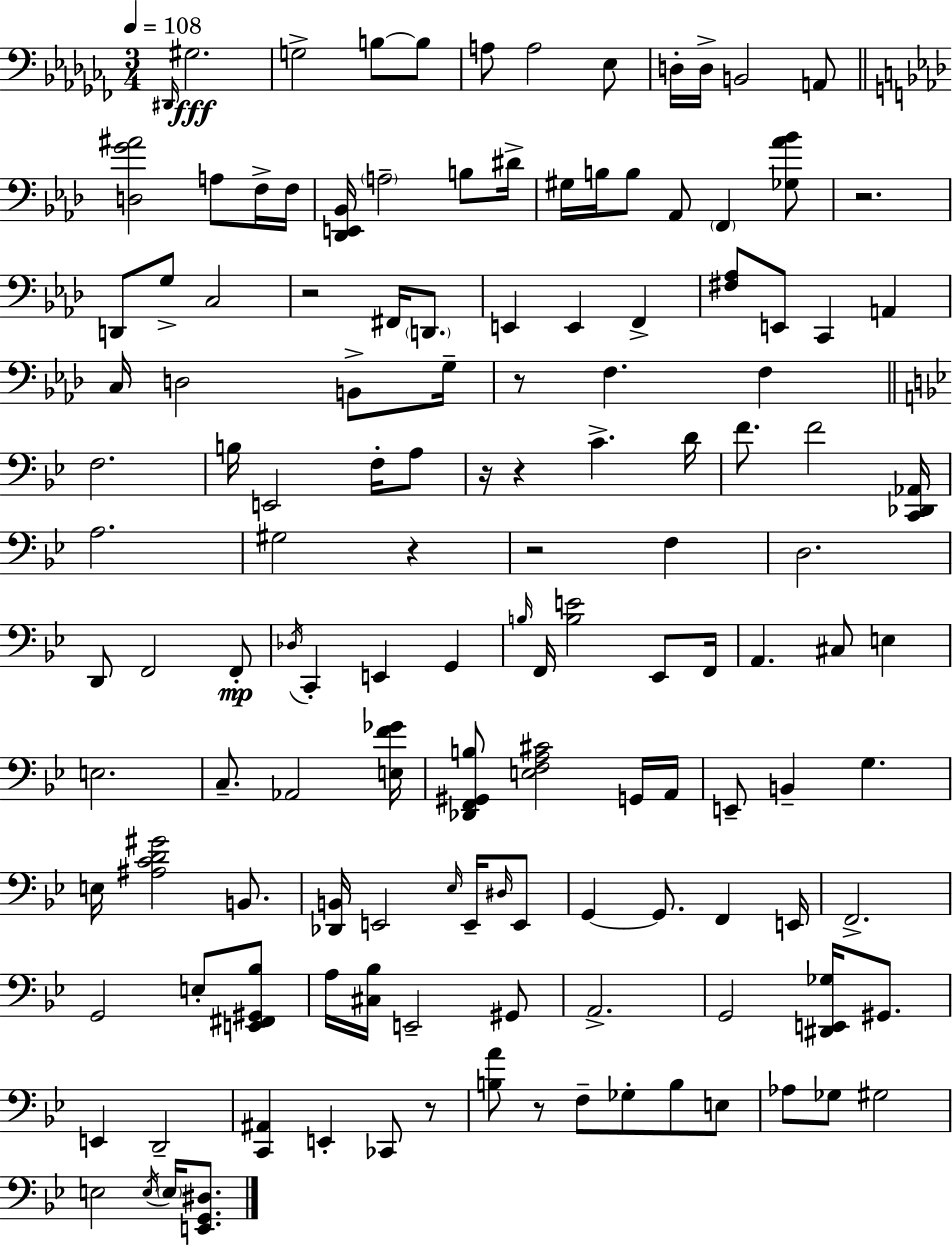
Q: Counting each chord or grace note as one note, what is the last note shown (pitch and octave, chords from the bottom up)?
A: [E2,G2,D#3]